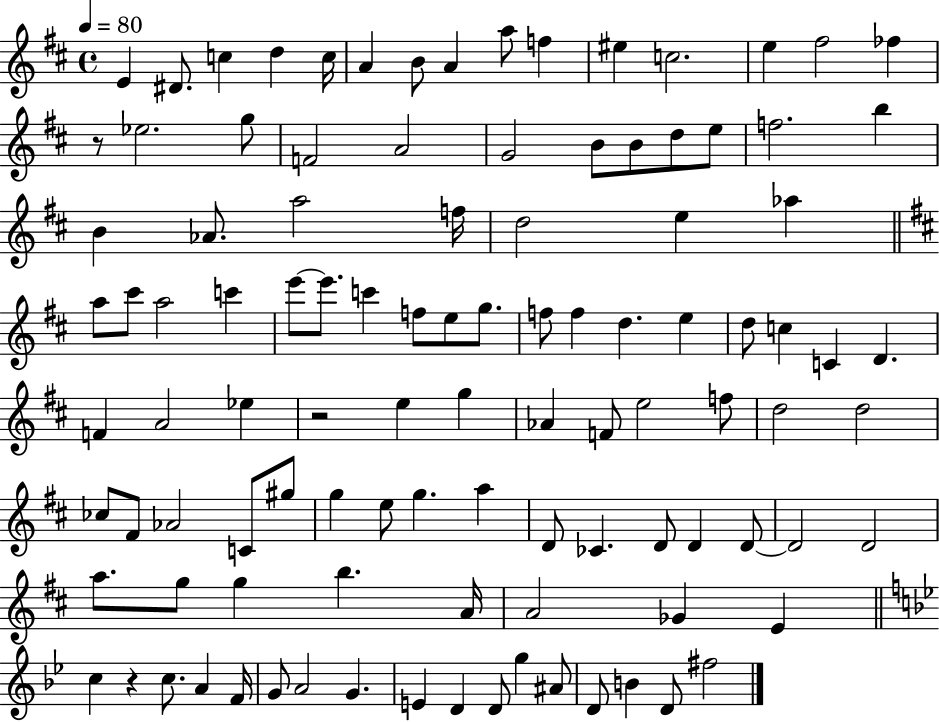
E4/q D#4/e. C5/q D5/q C5/s A4/q B4/e A4/q A5/e F5/q E#5/q C5/h. E5/q F#5/h Fb5/q R/e Eb5/h. G5/e F4/h A4/h G4/h B4/e B4/e D5/e E5/e F5/h. B5/q B4/q Ab4/e. A5/h F5/s D5/h E5/q Ab5/q A5/e C#6/e A5/h C6/q E6/e E6/e. C6/q F5/e E5/e G5/e. F5/e F5/q D5/q. E5/q D5/e C5/q C4/q D4/q. F4/q A4/h Eb5/q R/h E5/q G5/q Ab4/q F4/e E5/h F5/e D5/h D5/h Cb5/e F#4/e Ab4/h C4/e G#5/e G5/q E5/e G5/q. A5/q D4/e Cb4/q. D4/e D4/q D4/e D4/h D4/h A5/e. G5/e G5/q B5/q. A4/s A4/h Gb4/q E4/q C5/q R/q C5/e. A4/q F4/s G4/e A4/h G4/q. E4/q D4/q D4/e G5/q A#4/e D4/e B4/q D4/e F#5/h